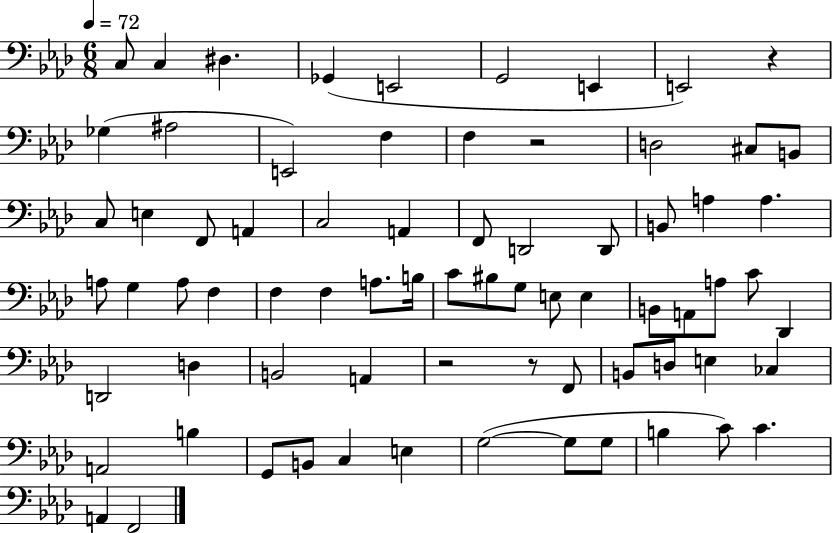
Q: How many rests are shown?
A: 4